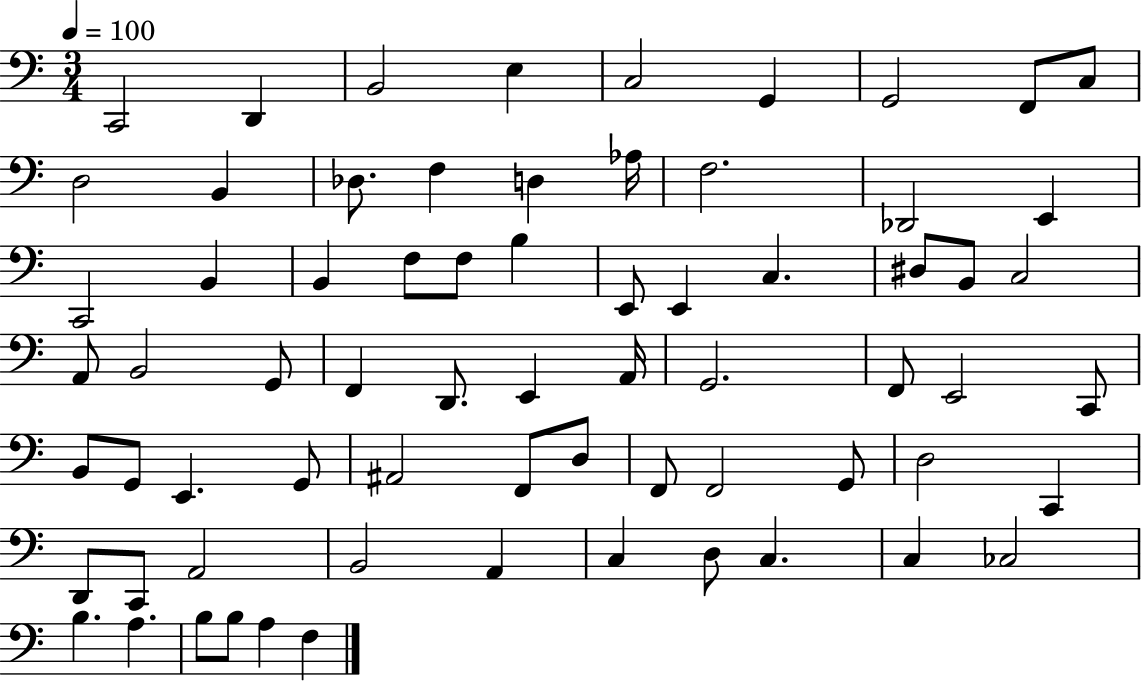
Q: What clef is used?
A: bass